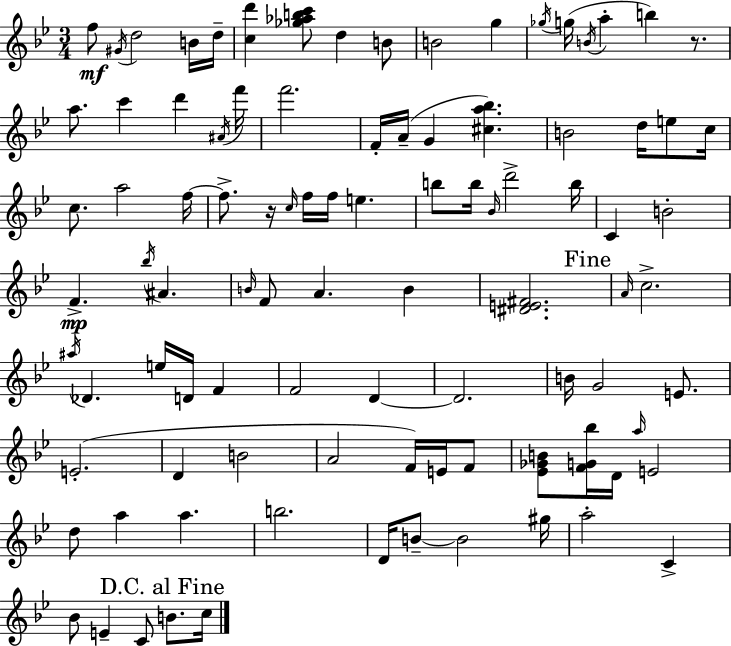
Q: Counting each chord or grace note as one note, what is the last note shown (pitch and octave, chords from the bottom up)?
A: C5